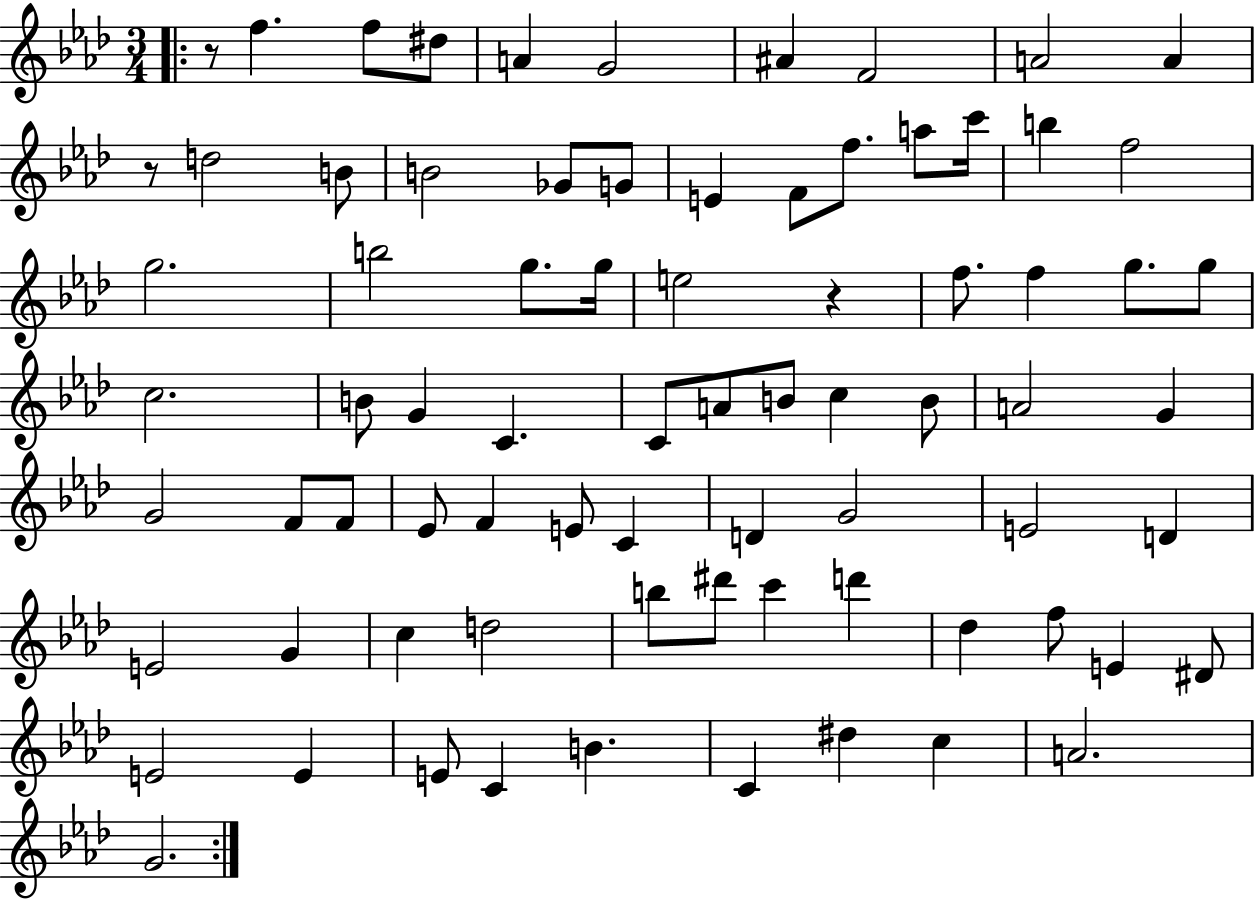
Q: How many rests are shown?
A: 3